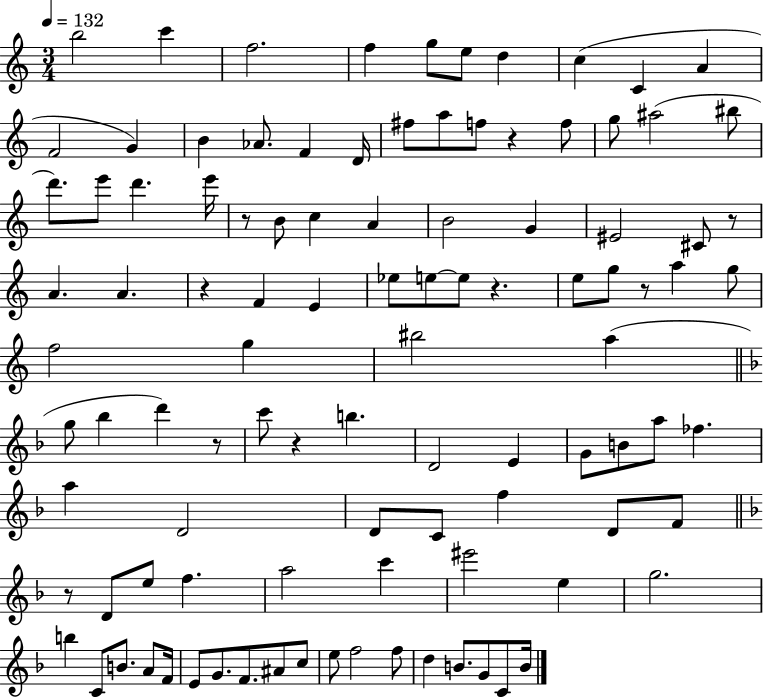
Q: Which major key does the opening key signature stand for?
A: C major